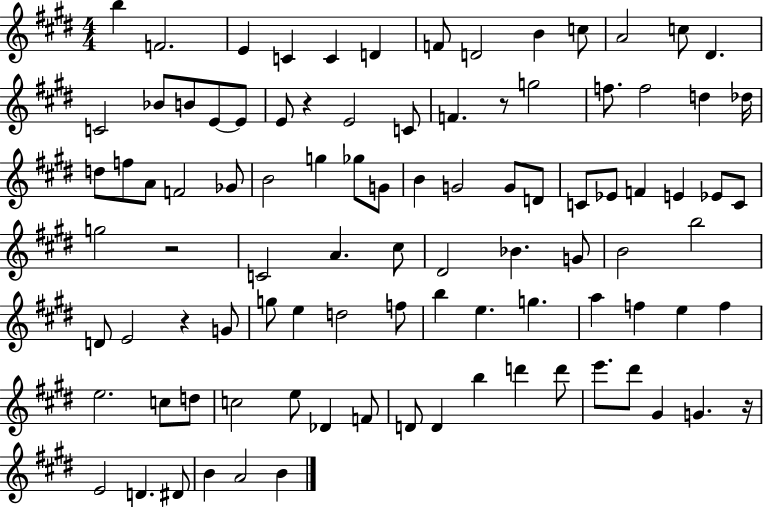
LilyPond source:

{
  \clef treble
  \numericTimeSignature
  \time 4/4
  \key e \major
  b''4 f'2. | e'4 c'4 c'4 d'4 | f'8 d'2 b'4 c''8 | a'2 c''8 dis'4. | \break c'2 bes'8 b'8 e'8~ e'8 | e'8 r4 e'2 c'8 | f'4. r8 g''2 | f''8. f''2 d''4 des''16 | \break d''8 f''8 a'8 f'2 ges'8 | b'2 g''4 ges''8 g'8 | b'4 g'2 g'8 d'8 | c'8 ees'8 f'4 e'4 ees'8 c'8 | \break g''2 r2 | c'2 a'4. cis''8 | dis'2 bes'4. g'8 | b'2 b''2 | \break d'8 e'2 r4 g'8 | g''8 e''4 d''2 f''8 | b''4 e''4. g''4. | a''4 f''4 e''4 f''4 | \break e''2. c''8 d''8 | c''2 e''8 des'4 f'8 | d'8 d'4 b''4 d'''4 d'''8 | e'''8. dis'''8 gis'4 g'4. r16 | \break e'2 d'4. dis'8 | b'4 a'2 b'4 | \bar "|."
}